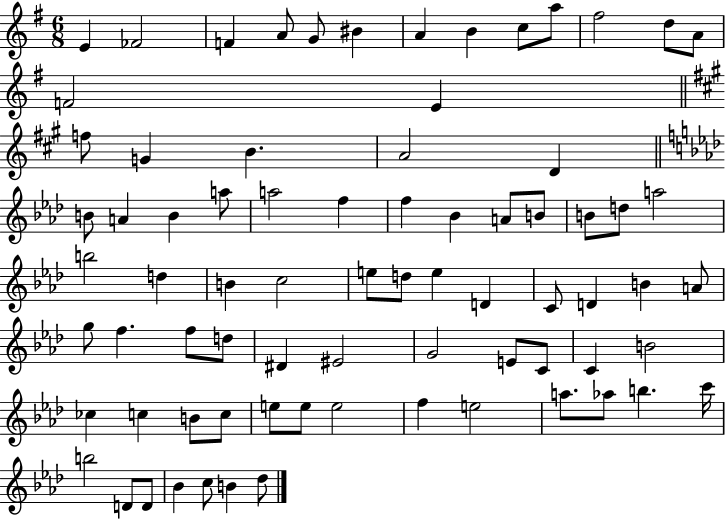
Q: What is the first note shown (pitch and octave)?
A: E4